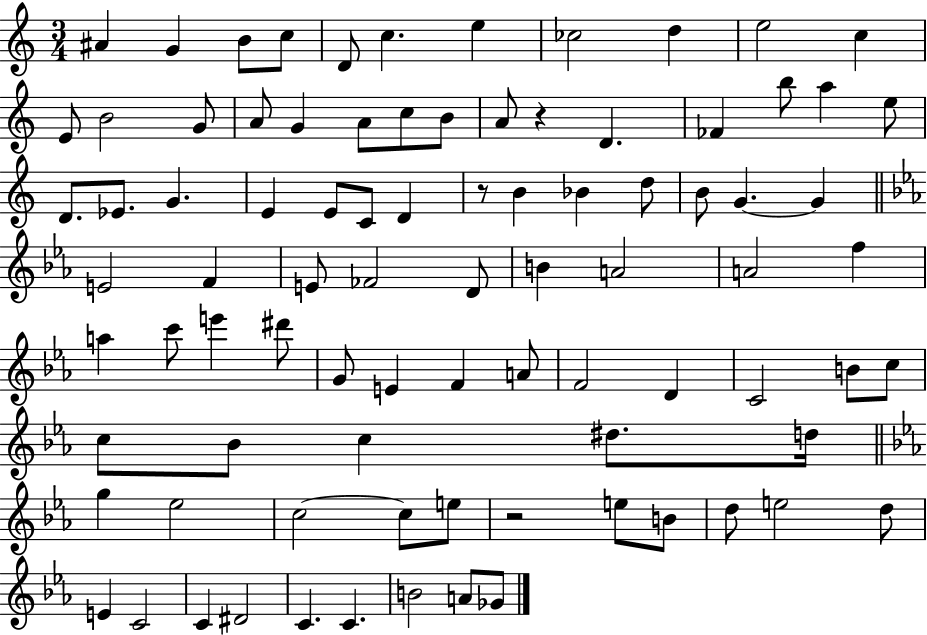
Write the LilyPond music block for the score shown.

{
  \clef treble
  \numericTimeSignature
  \time 3/4
  \key c \major
  ais'4 g'4 b'8 c''8 | d'8 c''4. e''4 | ces''2 d''4 | e''2 c''4 | \break e'8 b'2 g'8 | a'8 g'4 a'8 c''8 b'8 | a'8 r4 d'4. | fes'4 b''8 a''4 e''8 | \break d'8. ees'8. g'4. | e'4 e'8 c'8 d'4 | r8 b'4 bes'4 d''8 | b'8 g'4.~ g'4 | \break \bar "||" \break \key c \minor e'2 f'4 | e'8 fes'2 d'8 | b'4 a'2 | a'2 f''4 | \break a''4 c'''8 e'''4 dis'''8 | g'8 e'4 f'4 a'8 | f'2 d'4 | c'2 b'8 c''8 | \break c''8 bes'8 c''4 dis''8. d''16 | \bar "||" \break \key ees \major g''4 ees''2 | c''2~ c''8 e''8 | r2 e''8 b'8 | d''8 e''2 d''8 | \break e'4 c'2 | c'4 dis'2 | c'4. c'4. | b'2 a'8 ges'8 | \break \bar "|."
}